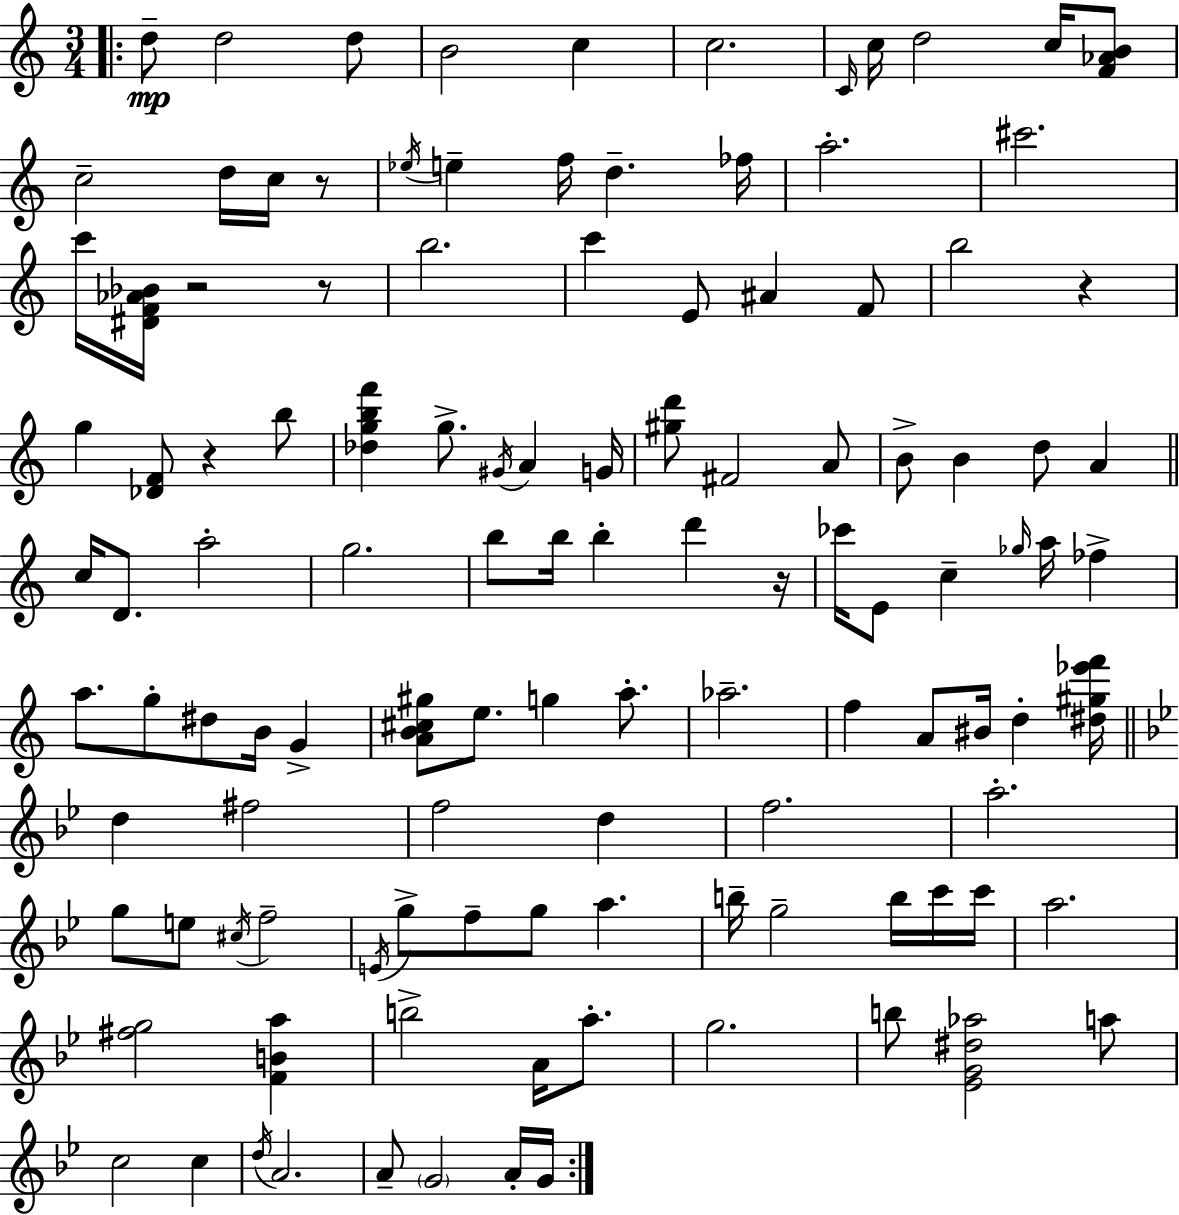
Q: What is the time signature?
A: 3/4